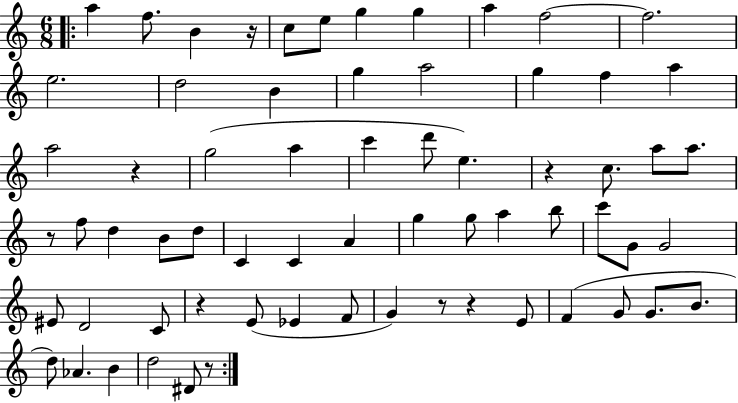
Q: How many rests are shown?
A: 8